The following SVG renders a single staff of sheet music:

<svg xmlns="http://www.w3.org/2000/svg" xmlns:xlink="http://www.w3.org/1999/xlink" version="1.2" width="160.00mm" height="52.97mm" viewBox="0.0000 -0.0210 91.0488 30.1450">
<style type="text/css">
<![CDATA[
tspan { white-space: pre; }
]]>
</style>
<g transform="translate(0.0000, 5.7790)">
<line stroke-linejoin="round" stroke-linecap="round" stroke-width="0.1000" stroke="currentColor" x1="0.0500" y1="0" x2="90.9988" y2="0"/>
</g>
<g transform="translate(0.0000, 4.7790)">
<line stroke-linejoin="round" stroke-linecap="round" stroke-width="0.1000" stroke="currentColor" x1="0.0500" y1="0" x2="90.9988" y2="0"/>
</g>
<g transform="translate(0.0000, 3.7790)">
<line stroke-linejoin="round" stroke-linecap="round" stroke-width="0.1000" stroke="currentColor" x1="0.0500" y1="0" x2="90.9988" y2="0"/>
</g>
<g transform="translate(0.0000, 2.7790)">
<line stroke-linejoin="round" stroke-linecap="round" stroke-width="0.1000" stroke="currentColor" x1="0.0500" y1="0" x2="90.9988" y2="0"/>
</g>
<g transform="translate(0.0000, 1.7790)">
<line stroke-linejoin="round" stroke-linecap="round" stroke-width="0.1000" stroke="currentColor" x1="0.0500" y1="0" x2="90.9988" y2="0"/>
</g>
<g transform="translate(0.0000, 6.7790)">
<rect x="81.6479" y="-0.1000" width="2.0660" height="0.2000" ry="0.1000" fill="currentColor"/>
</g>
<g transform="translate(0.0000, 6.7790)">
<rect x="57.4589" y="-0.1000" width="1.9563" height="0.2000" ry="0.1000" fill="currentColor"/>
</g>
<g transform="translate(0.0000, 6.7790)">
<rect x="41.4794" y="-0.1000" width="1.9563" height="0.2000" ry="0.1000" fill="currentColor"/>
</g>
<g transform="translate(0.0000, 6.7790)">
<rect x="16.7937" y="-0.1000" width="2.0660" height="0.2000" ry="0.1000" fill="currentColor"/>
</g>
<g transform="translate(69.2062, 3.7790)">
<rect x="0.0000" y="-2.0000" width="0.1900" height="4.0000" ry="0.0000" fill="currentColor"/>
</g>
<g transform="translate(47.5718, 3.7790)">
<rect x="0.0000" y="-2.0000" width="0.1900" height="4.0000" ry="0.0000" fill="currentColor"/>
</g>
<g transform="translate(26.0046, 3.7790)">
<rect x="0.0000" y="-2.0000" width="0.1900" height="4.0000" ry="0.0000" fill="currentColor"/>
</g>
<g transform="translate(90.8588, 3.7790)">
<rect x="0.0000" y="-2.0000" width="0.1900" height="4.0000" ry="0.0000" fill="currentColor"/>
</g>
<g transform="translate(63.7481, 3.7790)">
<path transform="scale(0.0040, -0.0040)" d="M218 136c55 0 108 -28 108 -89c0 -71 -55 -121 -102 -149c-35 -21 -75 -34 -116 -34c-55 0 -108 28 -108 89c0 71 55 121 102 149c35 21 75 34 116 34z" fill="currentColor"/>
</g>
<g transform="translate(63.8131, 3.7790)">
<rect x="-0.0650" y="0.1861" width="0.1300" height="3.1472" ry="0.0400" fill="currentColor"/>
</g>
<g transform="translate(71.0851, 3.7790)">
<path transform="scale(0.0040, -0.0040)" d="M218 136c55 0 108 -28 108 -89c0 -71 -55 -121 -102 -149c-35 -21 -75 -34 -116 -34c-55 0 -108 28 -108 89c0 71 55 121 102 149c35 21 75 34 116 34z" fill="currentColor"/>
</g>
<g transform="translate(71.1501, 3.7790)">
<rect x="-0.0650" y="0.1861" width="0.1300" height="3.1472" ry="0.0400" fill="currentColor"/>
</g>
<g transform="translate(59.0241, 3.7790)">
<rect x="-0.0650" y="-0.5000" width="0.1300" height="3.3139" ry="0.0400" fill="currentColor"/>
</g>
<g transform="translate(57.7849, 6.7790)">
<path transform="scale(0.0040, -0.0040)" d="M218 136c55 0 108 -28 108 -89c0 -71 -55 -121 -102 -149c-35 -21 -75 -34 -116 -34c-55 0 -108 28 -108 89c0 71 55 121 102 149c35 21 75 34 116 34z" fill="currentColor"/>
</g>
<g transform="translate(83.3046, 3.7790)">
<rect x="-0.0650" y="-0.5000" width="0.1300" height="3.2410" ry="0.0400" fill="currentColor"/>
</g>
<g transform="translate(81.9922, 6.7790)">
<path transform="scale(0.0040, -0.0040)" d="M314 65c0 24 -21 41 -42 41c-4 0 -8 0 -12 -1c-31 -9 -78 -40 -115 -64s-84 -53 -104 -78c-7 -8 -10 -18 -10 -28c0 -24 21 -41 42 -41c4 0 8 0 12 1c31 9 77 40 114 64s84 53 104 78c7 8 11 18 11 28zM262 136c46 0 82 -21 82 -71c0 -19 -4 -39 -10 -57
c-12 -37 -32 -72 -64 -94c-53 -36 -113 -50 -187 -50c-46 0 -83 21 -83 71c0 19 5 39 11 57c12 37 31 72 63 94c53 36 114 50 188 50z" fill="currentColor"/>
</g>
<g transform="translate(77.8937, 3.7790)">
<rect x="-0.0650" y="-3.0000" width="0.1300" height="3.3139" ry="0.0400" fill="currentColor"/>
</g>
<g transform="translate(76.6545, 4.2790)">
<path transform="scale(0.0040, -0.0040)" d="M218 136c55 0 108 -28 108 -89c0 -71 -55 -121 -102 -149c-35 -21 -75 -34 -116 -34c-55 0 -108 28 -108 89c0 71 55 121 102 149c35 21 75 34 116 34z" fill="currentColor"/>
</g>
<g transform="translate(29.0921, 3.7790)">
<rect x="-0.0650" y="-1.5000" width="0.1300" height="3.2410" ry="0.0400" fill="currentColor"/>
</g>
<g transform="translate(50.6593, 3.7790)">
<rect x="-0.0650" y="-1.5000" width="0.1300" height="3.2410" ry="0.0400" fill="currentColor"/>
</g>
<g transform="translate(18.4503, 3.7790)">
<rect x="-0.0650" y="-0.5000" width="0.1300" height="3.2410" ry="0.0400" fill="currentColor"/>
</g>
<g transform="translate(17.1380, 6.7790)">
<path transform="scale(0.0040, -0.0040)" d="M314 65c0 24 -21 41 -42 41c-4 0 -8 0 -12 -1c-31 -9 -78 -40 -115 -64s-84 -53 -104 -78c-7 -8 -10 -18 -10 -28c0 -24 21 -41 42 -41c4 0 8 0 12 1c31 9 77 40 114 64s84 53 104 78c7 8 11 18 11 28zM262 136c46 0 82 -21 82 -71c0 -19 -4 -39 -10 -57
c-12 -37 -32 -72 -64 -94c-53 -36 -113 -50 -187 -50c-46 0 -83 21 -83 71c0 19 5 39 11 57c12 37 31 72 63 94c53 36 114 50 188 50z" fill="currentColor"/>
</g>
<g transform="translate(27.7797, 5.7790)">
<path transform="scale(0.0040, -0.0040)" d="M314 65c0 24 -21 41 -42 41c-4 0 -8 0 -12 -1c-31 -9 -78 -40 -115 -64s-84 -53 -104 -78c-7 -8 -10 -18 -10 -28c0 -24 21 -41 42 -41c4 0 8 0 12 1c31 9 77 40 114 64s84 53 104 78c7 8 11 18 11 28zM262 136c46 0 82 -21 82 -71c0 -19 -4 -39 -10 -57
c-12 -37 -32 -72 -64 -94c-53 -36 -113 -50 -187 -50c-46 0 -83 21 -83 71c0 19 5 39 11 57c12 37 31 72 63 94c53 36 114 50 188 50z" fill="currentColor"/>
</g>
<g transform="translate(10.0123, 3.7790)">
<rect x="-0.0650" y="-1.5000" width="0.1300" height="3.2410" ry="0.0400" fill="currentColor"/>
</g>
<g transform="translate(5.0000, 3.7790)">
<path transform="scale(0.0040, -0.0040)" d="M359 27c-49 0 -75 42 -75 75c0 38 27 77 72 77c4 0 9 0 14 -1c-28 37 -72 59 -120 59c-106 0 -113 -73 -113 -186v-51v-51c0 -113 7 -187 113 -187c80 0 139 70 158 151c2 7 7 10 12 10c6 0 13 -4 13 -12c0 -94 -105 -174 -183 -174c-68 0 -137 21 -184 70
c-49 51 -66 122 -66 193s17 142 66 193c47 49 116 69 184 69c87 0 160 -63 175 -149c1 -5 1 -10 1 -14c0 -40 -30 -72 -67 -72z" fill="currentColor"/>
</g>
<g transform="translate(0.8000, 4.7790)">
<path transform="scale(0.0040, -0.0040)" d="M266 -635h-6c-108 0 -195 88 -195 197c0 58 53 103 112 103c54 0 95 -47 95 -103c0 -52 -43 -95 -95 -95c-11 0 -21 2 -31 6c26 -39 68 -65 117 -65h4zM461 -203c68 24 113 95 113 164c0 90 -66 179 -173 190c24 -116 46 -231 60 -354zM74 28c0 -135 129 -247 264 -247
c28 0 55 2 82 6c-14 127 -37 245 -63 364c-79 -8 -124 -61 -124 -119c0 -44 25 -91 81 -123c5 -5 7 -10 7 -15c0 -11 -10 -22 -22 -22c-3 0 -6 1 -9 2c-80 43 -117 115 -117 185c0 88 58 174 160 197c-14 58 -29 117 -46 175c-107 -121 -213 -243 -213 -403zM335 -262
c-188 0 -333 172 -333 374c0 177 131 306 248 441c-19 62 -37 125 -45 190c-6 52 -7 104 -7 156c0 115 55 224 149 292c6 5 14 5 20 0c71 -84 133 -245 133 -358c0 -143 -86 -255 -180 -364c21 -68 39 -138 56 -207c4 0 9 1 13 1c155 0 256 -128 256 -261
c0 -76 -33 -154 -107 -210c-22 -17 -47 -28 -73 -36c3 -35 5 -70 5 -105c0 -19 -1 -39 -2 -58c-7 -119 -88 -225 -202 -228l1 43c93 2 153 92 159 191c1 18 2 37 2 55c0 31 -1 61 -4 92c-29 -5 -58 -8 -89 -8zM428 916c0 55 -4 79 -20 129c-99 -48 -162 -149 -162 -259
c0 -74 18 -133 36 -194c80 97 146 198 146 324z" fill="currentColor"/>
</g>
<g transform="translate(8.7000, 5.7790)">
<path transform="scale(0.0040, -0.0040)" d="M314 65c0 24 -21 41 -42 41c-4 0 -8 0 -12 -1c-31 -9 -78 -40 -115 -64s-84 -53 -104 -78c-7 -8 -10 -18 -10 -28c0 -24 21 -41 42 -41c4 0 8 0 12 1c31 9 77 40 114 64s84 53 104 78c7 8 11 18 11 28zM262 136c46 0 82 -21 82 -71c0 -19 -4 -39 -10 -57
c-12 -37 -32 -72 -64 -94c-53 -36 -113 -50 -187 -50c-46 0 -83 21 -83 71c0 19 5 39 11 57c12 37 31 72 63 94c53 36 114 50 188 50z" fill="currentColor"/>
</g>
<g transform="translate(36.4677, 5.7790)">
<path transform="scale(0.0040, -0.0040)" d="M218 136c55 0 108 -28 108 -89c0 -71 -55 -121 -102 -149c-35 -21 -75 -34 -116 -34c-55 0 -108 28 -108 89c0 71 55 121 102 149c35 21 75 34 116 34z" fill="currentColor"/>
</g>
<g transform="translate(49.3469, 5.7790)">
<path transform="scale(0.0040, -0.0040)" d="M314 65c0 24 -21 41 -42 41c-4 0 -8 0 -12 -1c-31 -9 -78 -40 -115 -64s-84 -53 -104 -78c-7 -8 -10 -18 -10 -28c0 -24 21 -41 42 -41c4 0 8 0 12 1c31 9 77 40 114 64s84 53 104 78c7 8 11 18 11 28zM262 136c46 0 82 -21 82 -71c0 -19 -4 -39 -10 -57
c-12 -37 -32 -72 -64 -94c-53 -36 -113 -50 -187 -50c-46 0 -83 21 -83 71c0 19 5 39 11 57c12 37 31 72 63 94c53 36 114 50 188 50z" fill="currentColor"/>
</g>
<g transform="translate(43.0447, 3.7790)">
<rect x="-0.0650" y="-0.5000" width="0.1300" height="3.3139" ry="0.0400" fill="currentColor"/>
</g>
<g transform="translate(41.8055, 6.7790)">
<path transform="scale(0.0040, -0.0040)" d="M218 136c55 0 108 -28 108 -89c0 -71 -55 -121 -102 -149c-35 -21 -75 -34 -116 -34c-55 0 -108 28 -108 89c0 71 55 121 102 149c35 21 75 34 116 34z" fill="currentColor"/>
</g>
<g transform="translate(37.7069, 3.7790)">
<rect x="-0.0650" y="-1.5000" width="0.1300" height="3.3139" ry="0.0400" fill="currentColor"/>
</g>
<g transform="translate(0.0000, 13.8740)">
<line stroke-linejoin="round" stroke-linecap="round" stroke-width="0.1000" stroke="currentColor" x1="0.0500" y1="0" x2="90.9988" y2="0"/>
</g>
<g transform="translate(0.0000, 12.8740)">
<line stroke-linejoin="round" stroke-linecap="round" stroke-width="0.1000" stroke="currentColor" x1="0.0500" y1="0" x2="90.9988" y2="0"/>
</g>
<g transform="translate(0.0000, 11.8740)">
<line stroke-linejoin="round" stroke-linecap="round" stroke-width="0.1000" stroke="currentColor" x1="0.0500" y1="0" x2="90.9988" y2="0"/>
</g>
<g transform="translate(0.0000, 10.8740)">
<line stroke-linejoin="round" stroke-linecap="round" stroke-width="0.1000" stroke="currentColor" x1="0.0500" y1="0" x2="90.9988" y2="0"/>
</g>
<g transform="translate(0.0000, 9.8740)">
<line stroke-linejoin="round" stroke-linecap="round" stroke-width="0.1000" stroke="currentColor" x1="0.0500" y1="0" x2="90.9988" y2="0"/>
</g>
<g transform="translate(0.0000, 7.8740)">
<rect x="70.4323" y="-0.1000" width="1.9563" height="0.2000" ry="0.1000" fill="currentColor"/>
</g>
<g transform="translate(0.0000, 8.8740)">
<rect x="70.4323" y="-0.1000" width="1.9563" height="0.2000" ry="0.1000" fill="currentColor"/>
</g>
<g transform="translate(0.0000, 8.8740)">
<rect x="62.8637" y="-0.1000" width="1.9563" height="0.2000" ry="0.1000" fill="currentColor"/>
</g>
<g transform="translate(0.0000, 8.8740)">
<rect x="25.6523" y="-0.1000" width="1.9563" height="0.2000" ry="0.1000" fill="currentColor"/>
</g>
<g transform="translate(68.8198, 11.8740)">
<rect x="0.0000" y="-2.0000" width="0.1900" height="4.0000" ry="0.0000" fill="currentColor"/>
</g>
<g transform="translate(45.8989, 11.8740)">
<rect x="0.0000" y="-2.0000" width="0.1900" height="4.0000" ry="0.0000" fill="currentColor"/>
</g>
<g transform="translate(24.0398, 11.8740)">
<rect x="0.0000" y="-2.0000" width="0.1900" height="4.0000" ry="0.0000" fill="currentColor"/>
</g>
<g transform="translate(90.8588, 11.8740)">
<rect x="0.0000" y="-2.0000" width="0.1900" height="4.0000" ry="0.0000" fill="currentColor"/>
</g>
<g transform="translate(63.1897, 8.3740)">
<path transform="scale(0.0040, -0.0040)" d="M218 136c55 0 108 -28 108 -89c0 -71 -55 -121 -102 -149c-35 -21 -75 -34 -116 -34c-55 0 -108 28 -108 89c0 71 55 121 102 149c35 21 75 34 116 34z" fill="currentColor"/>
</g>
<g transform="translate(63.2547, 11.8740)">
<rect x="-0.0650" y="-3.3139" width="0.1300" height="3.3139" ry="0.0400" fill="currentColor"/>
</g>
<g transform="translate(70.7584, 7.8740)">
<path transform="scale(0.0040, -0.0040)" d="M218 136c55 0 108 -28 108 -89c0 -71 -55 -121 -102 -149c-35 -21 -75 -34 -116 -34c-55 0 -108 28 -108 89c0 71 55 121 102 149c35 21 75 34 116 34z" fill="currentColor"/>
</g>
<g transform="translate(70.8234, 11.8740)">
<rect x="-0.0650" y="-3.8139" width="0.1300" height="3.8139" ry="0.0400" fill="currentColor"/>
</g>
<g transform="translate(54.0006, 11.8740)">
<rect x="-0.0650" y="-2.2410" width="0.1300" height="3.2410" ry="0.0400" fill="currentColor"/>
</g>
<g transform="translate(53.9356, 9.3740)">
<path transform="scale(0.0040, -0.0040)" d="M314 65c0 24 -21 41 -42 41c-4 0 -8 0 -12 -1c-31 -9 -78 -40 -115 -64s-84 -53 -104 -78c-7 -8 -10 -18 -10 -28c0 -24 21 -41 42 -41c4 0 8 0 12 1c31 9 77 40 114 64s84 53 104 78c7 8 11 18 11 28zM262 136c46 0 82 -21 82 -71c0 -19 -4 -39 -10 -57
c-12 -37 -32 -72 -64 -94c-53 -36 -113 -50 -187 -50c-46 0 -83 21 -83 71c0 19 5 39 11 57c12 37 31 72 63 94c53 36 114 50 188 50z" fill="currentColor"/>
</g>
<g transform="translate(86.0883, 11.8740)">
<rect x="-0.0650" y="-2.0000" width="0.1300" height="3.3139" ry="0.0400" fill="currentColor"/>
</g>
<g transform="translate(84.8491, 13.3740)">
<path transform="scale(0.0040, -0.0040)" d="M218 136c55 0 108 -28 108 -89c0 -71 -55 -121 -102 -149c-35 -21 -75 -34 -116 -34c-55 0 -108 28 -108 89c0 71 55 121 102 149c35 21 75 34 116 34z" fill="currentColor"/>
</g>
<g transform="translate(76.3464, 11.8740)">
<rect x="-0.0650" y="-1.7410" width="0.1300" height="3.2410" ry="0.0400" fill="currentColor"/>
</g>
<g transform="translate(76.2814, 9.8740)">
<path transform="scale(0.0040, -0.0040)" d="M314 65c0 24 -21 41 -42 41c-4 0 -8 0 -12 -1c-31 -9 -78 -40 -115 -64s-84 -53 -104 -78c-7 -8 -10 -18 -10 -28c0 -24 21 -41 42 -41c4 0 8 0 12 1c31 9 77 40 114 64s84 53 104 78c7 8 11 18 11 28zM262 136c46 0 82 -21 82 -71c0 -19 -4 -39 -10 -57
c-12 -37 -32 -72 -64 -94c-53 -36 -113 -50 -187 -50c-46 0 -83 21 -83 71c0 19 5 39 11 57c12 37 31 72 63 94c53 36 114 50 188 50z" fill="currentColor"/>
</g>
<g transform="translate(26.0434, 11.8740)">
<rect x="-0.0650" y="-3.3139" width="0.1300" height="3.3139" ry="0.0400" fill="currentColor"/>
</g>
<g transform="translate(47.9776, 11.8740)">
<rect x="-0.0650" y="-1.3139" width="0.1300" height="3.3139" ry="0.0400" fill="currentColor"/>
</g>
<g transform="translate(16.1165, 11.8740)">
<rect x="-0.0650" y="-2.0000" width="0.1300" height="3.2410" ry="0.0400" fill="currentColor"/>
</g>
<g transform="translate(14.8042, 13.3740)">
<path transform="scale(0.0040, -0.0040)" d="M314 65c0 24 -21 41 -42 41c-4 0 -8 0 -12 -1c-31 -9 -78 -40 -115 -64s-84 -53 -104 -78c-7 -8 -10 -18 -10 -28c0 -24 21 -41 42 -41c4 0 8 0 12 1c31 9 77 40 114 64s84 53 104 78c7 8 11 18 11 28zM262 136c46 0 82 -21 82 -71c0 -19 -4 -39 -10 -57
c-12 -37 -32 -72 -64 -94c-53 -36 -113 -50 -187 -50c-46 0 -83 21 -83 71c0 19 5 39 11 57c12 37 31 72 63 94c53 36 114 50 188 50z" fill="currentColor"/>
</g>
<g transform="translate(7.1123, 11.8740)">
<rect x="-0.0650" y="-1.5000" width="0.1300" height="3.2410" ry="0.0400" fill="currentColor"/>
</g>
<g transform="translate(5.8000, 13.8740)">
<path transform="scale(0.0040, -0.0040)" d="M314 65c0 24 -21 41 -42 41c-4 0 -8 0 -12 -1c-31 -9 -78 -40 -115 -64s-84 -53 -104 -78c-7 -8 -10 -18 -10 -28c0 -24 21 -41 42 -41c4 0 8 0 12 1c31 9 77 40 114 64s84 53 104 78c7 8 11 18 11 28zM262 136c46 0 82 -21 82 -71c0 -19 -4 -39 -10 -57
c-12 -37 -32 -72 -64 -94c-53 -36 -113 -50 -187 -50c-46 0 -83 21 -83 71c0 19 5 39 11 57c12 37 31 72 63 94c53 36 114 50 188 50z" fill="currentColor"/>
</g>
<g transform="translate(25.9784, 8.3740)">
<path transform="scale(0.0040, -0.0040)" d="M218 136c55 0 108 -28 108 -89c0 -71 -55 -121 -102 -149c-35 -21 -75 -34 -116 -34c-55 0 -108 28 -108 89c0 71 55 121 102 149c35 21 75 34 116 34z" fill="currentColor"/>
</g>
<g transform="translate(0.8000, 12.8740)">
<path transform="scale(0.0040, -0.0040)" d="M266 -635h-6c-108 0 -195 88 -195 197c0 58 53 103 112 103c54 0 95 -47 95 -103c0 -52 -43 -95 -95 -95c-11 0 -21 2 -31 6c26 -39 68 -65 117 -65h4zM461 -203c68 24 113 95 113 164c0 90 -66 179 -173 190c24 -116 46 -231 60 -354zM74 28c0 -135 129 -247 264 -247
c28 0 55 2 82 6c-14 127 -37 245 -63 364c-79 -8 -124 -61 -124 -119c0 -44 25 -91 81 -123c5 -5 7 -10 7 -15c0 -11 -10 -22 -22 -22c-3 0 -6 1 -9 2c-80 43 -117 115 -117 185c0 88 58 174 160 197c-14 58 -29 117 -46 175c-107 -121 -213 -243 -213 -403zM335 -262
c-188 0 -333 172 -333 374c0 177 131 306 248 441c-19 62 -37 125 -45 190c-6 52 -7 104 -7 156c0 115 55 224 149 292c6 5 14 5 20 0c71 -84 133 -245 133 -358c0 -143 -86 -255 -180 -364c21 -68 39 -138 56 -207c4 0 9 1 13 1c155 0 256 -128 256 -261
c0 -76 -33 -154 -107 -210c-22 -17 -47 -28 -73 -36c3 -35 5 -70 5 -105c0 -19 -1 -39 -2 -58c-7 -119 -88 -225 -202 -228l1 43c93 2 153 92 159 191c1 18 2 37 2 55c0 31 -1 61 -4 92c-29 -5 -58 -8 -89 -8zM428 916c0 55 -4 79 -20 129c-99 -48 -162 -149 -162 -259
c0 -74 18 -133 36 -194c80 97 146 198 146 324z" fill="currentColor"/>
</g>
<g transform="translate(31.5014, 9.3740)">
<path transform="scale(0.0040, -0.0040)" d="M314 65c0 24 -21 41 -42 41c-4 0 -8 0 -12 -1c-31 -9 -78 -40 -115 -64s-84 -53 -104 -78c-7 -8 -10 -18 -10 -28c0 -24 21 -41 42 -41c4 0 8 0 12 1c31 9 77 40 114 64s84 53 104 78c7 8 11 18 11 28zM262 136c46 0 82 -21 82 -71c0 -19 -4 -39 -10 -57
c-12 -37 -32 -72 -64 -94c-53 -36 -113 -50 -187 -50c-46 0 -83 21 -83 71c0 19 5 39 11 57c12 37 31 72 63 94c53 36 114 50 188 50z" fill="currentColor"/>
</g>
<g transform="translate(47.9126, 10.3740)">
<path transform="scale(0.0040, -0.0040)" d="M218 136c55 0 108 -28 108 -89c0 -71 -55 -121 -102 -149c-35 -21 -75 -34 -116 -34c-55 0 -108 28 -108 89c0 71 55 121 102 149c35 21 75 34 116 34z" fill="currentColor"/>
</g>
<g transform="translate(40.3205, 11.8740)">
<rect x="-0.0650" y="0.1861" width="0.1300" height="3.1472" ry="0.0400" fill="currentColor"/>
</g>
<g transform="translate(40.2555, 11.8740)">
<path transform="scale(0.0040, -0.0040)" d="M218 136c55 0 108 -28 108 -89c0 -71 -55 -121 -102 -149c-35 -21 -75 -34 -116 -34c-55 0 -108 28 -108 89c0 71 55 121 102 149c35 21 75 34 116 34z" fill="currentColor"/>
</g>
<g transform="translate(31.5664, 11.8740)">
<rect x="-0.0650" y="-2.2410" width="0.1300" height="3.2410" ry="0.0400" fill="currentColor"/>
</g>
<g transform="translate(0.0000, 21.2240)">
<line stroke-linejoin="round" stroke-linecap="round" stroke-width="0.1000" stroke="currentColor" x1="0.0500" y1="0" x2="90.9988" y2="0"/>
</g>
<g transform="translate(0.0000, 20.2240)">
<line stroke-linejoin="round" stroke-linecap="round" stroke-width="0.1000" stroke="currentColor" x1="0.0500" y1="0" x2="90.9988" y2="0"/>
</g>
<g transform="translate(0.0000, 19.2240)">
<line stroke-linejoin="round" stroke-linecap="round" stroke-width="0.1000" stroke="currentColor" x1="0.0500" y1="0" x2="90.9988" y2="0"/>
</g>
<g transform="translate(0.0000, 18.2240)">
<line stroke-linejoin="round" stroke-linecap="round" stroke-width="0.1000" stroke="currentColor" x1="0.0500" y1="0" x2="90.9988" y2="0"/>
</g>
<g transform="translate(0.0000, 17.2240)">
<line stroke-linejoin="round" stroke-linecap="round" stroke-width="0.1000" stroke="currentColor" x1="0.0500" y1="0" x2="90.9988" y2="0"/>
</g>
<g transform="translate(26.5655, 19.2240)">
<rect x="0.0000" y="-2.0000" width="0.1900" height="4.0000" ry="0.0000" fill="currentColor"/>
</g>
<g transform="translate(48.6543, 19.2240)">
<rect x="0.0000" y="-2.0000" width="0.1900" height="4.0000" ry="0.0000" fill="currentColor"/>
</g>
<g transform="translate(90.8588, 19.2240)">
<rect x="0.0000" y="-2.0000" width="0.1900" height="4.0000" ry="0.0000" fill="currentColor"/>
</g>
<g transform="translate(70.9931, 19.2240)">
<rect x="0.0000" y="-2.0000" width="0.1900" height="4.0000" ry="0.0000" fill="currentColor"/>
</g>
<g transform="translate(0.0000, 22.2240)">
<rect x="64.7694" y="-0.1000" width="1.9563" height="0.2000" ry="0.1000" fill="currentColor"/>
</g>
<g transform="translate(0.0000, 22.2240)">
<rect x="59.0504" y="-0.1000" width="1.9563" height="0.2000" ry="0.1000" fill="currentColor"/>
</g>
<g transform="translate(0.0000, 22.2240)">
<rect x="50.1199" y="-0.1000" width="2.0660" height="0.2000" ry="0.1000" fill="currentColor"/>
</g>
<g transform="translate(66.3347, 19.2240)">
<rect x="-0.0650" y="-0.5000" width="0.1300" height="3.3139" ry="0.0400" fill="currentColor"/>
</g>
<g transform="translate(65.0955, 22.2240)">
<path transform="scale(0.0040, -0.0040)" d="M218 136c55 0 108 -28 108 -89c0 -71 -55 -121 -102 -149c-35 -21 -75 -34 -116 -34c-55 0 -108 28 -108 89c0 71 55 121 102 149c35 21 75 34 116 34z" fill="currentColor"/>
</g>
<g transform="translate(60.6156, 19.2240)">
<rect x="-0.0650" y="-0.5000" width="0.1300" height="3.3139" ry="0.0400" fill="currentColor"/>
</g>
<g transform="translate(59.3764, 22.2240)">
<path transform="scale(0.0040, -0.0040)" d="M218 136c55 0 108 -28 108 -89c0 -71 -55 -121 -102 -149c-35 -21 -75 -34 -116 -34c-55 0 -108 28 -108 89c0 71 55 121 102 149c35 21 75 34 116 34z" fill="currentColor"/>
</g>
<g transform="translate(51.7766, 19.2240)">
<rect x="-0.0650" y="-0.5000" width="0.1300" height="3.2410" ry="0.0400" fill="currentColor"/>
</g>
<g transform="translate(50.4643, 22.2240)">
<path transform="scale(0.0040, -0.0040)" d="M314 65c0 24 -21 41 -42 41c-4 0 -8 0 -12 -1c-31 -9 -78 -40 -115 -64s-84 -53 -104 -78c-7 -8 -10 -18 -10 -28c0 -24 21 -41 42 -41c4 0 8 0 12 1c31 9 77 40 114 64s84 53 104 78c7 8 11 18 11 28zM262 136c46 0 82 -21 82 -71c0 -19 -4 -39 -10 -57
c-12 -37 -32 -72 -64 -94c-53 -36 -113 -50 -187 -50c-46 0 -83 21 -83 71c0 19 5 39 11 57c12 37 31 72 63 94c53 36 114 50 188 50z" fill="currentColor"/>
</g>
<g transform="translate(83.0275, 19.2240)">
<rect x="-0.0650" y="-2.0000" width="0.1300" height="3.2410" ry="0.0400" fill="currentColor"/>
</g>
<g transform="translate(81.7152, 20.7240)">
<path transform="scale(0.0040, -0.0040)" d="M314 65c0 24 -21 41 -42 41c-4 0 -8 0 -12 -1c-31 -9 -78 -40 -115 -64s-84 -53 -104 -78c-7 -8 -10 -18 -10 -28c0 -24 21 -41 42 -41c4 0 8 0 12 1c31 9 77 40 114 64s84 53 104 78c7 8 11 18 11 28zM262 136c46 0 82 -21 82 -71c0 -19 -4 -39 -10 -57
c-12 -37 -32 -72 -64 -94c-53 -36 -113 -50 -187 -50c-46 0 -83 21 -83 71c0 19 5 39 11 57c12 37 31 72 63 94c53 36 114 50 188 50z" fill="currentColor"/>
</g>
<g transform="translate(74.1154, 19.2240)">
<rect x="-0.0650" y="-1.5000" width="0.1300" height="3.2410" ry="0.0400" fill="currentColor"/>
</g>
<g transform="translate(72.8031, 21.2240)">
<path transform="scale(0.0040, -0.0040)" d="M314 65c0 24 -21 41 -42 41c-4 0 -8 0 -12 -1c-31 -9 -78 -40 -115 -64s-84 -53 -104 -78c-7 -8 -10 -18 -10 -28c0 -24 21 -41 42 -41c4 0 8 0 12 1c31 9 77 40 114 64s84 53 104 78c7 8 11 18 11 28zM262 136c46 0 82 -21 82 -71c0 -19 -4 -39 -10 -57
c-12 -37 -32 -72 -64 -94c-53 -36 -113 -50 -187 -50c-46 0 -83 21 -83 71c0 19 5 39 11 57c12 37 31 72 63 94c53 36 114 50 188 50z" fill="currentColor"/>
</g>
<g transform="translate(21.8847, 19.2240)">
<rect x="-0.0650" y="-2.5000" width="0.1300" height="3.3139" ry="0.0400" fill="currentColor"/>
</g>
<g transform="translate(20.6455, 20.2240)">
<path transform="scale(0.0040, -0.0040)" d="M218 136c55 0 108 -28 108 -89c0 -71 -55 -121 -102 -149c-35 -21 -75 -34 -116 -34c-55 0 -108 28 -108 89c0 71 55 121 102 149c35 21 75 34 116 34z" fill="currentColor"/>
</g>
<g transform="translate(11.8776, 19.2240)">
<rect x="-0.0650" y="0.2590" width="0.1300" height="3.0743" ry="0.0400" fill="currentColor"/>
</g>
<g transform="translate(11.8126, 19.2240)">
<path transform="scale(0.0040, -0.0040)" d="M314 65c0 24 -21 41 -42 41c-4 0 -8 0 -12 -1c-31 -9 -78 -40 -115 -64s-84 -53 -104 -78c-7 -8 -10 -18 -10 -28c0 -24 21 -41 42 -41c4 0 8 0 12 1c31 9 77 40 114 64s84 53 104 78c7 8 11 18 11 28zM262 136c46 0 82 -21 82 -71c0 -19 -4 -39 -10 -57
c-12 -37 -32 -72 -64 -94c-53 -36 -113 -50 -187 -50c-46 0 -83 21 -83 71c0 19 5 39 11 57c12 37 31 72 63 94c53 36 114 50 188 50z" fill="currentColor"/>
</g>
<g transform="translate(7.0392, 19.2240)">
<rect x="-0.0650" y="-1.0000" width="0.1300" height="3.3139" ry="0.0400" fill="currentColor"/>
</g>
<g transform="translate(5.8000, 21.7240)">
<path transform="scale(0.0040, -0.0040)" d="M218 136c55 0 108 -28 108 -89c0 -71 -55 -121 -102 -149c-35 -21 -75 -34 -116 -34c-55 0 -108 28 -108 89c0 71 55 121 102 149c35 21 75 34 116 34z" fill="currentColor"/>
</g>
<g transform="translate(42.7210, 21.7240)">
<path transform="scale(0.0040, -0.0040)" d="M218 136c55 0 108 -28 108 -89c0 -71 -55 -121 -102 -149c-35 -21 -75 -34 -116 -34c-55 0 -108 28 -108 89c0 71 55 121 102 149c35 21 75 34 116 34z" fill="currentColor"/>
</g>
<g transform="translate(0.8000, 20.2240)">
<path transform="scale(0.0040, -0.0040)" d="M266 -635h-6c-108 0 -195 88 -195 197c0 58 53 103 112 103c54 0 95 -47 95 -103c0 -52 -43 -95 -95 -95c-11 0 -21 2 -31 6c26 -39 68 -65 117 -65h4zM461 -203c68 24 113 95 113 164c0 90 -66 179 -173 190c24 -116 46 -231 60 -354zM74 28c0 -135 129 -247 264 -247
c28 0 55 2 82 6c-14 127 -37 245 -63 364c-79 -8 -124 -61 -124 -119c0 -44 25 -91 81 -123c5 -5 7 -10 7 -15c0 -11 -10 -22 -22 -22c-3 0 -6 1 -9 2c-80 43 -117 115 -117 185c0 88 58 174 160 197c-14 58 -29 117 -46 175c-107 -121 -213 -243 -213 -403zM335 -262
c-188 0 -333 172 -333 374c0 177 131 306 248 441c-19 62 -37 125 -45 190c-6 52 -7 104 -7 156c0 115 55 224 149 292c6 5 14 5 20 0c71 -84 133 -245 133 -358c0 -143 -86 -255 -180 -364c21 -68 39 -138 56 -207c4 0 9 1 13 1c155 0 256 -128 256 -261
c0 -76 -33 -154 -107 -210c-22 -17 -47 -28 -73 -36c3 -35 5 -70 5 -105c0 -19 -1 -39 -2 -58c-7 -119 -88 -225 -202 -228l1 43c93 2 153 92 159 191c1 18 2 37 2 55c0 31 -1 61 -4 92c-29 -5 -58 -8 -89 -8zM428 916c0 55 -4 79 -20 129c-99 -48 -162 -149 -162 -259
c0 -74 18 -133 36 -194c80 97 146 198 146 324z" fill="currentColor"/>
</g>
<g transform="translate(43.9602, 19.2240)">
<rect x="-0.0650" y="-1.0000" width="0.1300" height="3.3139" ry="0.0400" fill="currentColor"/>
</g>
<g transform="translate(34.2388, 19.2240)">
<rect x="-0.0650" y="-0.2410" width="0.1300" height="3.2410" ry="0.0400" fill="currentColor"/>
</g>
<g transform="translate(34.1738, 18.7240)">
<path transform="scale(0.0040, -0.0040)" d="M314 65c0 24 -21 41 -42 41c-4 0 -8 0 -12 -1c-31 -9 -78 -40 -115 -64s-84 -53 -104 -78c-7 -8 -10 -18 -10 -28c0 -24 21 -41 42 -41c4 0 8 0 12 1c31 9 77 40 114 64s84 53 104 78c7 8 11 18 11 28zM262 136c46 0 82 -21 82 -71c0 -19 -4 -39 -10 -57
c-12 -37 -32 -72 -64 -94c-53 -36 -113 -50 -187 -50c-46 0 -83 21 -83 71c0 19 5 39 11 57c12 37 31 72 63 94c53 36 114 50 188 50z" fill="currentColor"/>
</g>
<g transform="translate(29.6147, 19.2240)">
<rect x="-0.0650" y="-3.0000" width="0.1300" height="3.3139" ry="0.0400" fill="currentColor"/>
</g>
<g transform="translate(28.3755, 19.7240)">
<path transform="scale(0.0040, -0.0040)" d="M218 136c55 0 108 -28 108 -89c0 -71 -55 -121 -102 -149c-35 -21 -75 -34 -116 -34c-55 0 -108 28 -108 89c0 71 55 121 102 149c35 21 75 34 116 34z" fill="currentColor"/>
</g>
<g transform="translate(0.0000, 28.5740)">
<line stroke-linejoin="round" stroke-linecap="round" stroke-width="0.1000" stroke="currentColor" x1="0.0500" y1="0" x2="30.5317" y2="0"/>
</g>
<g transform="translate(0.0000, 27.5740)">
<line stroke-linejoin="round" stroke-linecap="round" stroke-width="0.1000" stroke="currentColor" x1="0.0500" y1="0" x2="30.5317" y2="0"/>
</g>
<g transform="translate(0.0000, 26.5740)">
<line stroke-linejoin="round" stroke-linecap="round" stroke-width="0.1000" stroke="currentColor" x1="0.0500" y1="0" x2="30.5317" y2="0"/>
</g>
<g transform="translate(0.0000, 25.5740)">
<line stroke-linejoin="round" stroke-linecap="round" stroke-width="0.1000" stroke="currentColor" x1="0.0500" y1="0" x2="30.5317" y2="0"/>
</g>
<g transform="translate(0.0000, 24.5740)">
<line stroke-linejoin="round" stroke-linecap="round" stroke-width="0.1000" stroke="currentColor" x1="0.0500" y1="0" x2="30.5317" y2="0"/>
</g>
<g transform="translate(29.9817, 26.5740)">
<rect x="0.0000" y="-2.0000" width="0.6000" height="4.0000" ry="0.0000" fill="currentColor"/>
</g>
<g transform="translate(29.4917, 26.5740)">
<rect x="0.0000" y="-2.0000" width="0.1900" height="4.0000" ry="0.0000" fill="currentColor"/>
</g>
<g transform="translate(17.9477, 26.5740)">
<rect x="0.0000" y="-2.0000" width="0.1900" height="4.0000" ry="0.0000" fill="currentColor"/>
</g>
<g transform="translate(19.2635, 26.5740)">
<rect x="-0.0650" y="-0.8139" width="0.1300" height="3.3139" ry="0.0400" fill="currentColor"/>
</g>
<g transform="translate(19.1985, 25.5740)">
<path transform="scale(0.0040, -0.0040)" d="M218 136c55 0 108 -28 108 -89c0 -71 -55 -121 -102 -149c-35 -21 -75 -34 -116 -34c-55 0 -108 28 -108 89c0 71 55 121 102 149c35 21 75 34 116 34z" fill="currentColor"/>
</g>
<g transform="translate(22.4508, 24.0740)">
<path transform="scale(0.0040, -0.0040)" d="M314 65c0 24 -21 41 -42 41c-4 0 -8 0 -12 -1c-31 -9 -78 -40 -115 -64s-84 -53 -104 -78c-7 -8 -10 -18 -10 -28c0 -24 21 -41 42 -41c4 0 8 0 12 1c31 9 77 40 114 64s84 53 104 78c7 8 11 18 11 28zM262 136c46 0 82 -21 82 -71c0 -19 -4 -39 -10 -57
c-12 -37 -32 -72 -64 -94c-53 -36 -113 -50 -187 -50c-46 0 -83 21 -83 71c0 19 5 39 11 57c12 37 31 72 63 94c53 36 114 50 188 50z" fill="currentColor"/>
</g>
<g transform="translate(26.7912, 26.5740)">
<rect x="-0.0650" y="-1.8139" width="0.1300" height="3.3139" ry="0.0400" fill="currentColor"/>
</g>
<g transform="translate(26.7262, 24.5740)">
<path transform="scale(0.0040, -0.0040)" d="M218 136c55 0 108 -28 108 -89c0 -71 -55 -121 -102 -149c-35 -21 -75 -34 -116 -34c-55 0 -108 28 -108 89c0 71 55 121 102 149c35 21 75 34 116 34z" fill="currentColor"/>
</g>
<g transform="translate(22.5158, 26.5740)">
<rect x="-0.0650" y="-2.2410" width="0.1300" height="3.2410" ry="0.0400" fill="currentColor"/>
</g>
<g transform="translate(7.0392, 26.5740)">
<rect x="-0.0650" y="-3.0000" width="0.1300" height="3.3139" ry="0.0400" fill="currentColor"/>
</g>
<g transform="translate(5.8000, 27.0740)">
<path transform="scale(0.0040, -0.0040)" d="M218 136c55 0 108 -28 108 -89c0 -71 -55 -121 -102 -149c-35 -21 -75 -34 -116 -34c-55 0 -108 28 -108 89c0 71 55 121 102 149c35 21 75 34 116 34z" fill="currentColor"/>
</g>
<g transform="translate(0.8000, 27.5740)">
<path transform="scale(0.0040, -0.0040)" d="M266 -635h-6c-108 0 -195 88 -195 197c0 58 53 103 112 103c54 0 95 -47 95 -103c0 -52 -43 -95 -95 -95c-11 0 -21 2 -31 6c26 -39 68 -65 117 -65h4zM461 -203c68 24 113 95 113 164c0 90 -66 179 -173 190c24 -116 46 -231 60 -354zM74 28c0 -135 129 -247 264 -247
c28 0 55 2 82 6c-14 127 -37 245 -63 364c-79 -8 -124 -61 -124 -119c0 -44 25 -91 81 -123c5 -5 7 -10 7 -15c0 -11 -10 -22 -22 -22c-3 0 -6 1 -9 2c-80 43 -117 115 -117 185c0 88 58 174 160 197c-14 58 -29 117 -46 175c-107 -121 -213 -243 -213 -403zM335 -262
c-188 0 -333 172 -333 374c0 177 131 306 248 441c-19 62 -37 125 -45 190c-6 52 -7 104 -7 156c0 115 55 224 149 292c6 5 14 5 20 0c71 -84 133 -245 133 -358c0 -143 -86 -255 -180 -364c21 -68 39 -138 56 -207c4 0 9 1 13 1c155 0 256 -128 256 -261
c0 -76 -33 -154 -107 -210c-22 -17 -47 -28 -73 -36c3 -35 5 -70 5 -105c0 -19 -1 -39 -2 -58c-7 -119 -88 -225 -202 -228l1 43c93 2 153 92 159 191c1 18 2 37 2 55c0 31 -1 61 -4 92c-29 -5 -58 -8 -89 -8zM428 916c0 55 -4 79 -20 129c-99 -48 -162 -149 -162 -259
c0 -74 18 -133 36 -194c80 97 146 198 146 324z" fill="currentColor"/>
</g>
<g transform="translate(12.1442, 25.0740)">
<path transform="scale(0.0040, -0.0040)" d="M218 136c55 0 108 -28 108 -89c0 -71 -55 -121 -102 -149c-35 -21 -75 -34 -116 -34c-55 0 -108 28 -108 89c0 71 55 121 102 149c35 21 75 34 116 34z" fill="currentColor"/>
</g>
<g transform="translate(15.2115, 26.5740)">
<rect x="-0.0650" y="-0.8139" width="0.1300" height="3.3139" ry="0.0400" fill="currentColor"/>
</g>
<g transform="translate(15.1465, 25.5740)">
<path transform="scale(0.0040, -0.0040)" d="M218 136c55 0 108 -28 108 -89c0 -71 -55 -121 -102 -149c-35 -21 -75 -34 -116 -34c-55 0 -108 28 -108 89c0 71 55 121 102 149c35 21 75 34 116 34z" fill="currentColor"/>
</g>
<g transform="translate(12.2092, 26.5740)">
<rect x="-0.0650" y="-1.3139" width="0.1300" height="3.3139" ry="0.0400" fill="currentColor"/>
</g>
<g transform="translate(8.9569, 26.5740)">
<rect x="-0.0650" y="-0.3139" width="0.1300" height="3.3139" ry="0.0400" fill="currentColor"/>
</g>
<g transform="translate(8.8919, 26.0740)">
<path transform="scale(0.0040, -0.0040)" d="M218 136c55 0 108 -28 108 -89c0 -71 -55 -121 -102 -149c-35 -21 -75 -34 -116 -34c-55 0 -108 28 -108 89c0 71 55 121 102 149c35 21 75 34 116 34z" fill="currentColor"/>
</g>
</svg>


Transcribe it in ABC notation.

X:1
T:
M:C
L:1/8
K:C
E4 C4 | E4 E2 C2 | E4 C2 B2 | B2 A2 C4 |
E4 F4 | b2 g4 B2 | e2 g4 b2 | c'2 f4 F2 |
D2 B4 G2 | A2 c4 D2 | C4 C2 C2 | E4 F4 |
A2 c2 e2 d2 | d2 g4 f2 |]